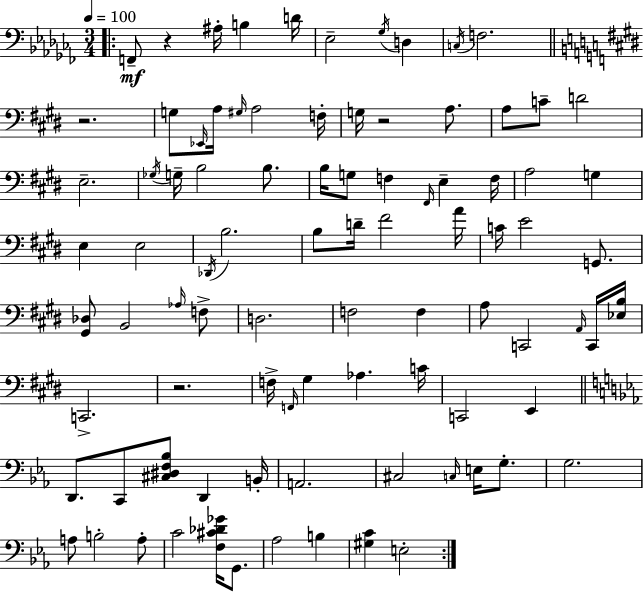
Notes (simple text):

F2/e R/q A#3/s B3/q D4/s Eb3/h {Gb3/s} D3/q {C3/s} F3/h. R/h. G3/e {Eb2/s} A3/s {G#3/s} A3/h F3/s G3/s R/h A3/e. A3/e C4/e D4/h E3/h. {Gb3/s} G3/s B3/h B3/e. B3/s G3/e F3/q {F#2/s} E3/q F3/s A3/h G3/q E3/q E3/h {Db2/s} B3/h. B3/e D4/s F#4/h A4/s C4/s E4/h G2/e. [G#2,Db3]/e B2/h {Ab3/s} F3/e D3/h. F3/h F3/q A3/e C2/h {A2/s} C2/s [Eb3,B3]/s C2/h. R/h. F3/s {F2/s} G#3/q Ab3/q. C4/s C2/h E2/q D2/e. C2/e [C#3,D#3,F3,Bb3]/e D2/q B2/s A2/h. C#3/h {C3/s} E3/s G3/e. G3/h. A3/e B3/h A3/e C4/h [F3,C#4,Db4,Gb4]/s G2/e. Ab3/h B3/q [G#3,C4]/q E3/h